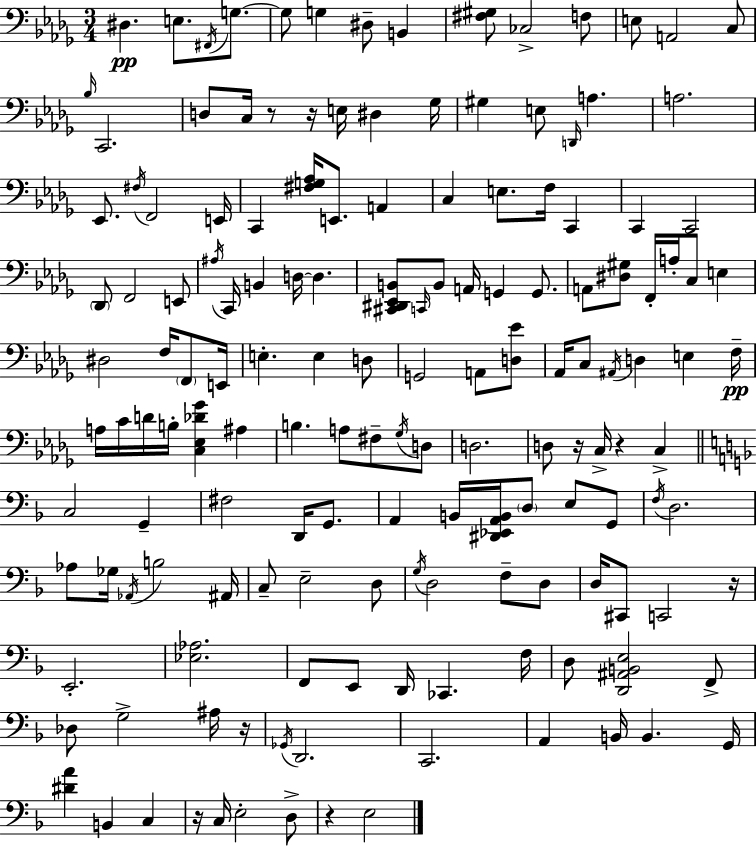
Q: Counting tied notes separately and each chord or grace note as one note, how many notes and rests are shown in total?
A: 154